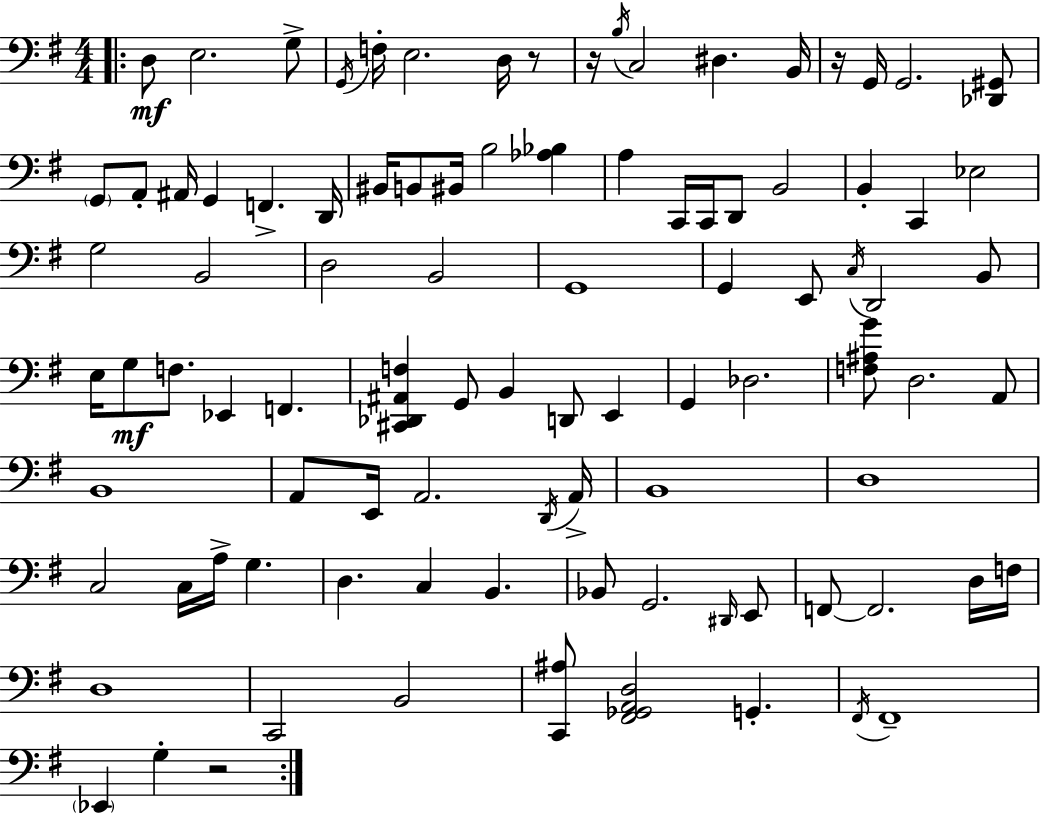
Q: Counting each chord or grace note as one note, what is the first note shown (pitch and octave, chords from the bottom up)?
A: D3